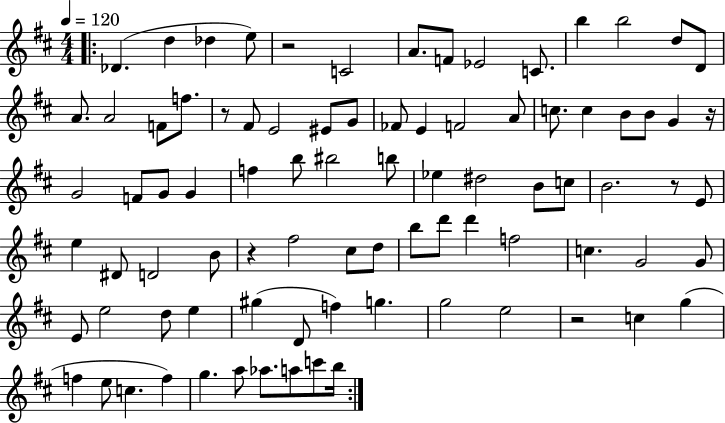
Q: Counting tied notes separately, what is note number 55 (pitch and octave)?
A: F5